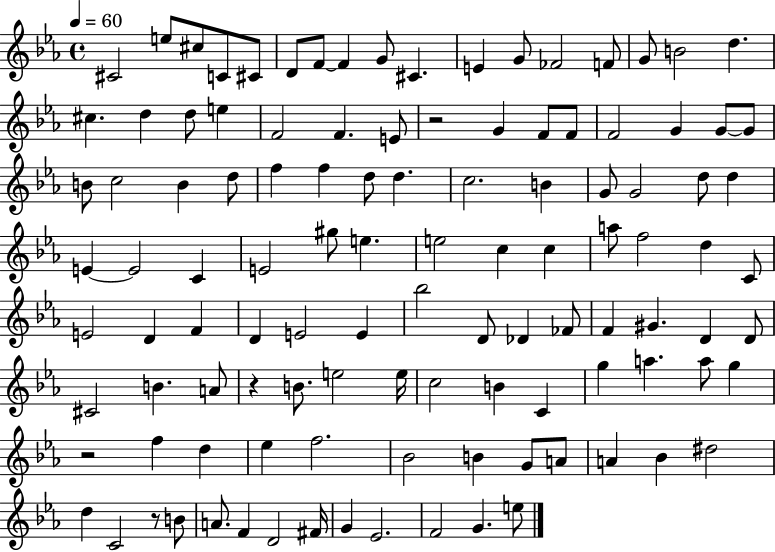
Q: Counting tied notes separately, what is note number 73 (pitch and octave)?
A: C#4